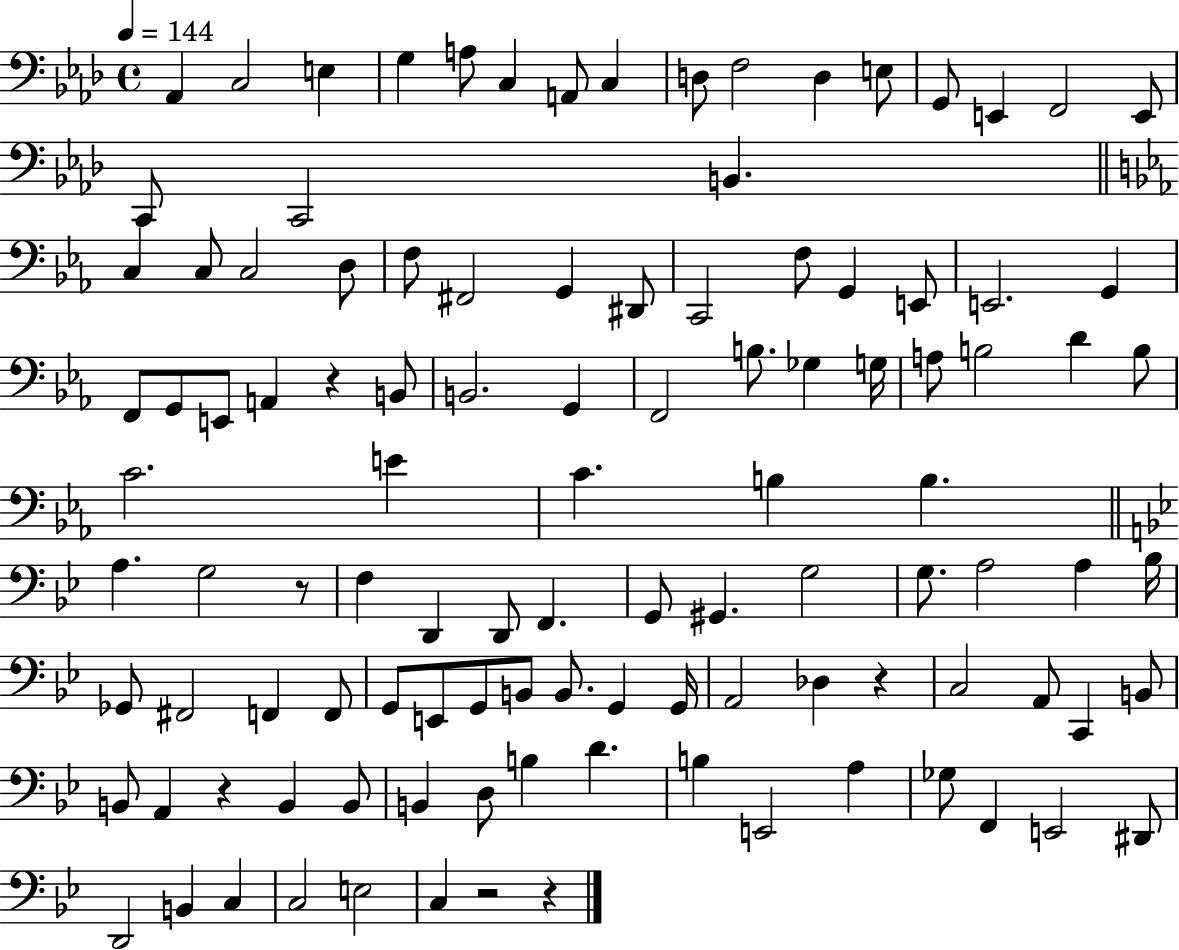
X:1
T:
M:C
L:1/8
Q:1/4=144
K:Ab clef=bass
A,,2 C,4 =E,2 | G,2 =A, C,2 =A,, C,2 | =D, F,4 =D,2 =E, | G,, =E,,2 F,,4 =E,, |
C,, C,,4 =B,,3 ||
K:Eb clef=bass
C,2 C, C,4 D, | F, ^F,,4 G,,2 ^D,, | C,,4 F, G,,2 =E,, | =E,,6 G,,2 |
F,, G,, =E,, =A,,2 z2 =B,, | =B,,6 G,,2 | F,,4 =B,3/2 _G,2 =G,/2 | =A, =B,4 D2 =B, |
C6 =E2 | C3 =B,2 =B,3 ||
K:Bb clef=bass
A,3 G,4 z | F,2 D,,2 D,, F,,3 | G,, ^G,,3 =G,4 | G,3/2 A,4 A,2 B,/2 |
_G,, ^F,,4 =F,,2 =F,, | G,, =E,, G,, =B,, =B,,3/2 G,,2 G,,/2 | A,,4 _D,2 z2 | C,4 A,, C,,2 =B,, |
=B,, A,,2 z2 =B,,2 =B,, | =B,,2 D, =B,2 D3 | =B,2 =E,,4 A,2 | _G, F,,2 =E,,4 ^D,, |
D,,4 =B,,2 C,2 | C,4 =E,4 | C,2 z4 z2 |]